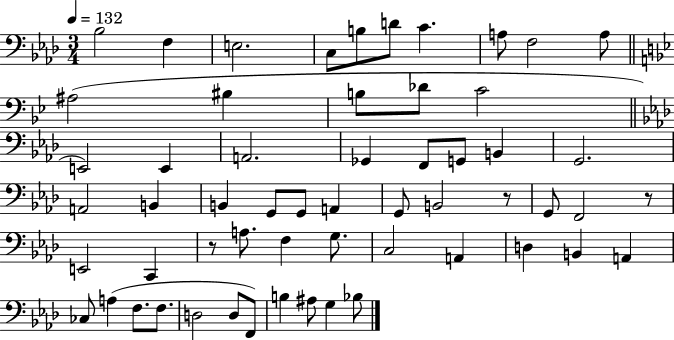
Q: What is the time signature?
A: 3/4